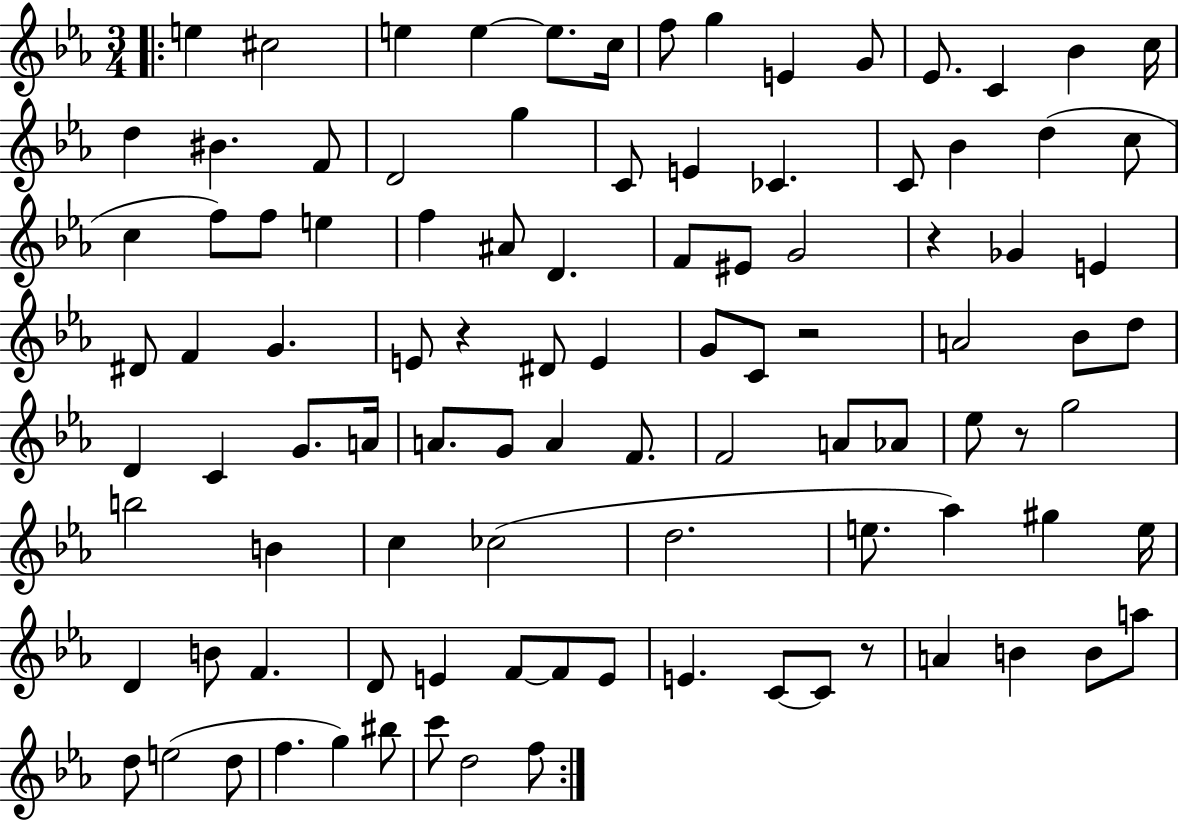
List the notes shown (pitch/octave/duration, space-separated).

E5/q C#5/h E5/q E5/q E5/e. C5/s F5/e G5/q E4/q G4/e Eb4/e. C4/q Bb4/q C5/s D5/q B#4/q. F4/e D4/h G5/q C4/e E4/q Cb4/q. C4/e Bb4/q D5/q C5/e C5/q F5/e F5/e E5/q F5/q A#4/e D4/q. F4/e E#4/e G4/h R/q Gb4/q E4/q D#4/e F4/q G4/q. E4/e R/q D#4/e E4/q G4/e C4/e R/h A4/h Bb4/e D5/e D4/q C4/q G4/e. A4/s A4/e. G4/e A4/q F4/e. F4/h A4/e Ab4/e Eb5/e R/e G5/h B5/h B4/q C5/q Cb5/h D5/h. E5/e. Ab5/q G#5/q E5/s D4/q B4/e F4/q. D4/e E4/q F4/e F4/e E4/e E4/q. C4/e C4/e R/e A4/q B4/q B4/e A5/e D5/e E5/h D5/e F5/q. G5/q B#5/e C6/e D5/h F5/e